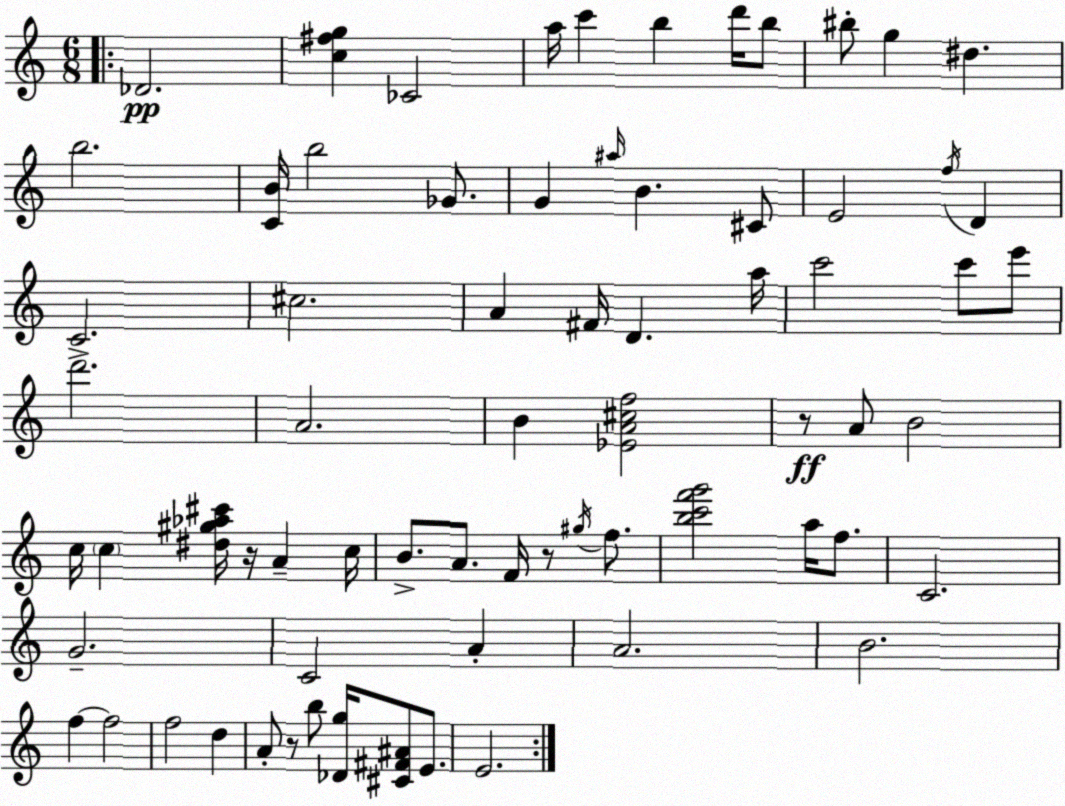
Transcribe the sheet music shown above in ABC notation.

X:1
T:
M:6/8
L:1/8
K:Am
|: !pp!_D6 | [c^fg]2 _C4 | a/2 c'2 b2 d'/2 b | .^b g2 ^d3 |
b6 | [CB]/2 b4 _G3/2 | G2 {^a/2} B3 ^C | E4 {/f/2} D2 |
!accent!C6 | ^c6 | A2 ^F/2 D3 a/2 | c'4 c' e' |
d'6 | A6 | B2 [_EA^cf]4 | !ff!z A B4 |
c/2 c2 [^d^g_a^c']/2 z/2 !tenuto!=A2 =c/2 | !accent!B3/2 A3/2 F/2 z {/^g/2} f3/2 | [bc'f'g']4 a/2 f3/2 | C6 |
!tenuto!G6 | C4 .A2 | A6 | B6 |
f2- f4 | f4 d2 | .A z b [_Dg]/2 [^C^F^A] E3/2 | E6 :|